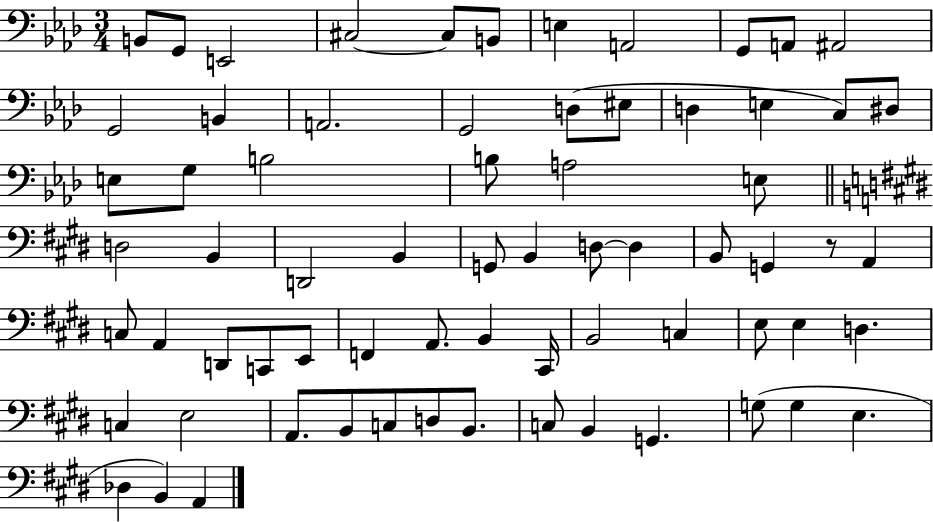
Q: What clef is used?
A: bass